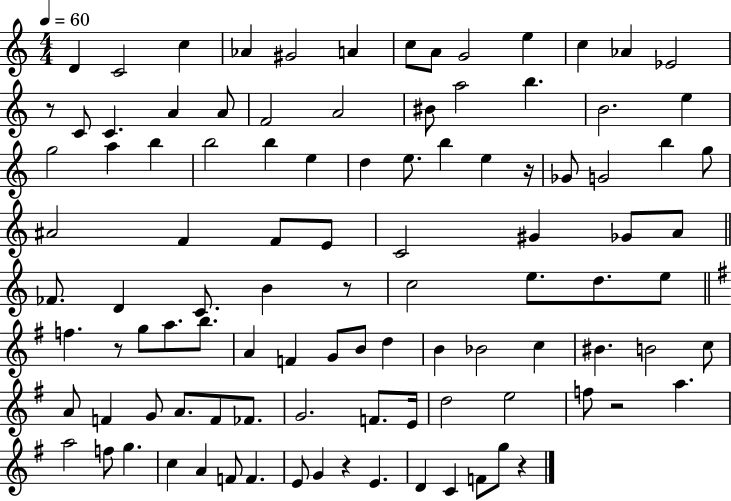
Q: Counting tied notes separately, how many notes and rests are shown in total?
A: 103